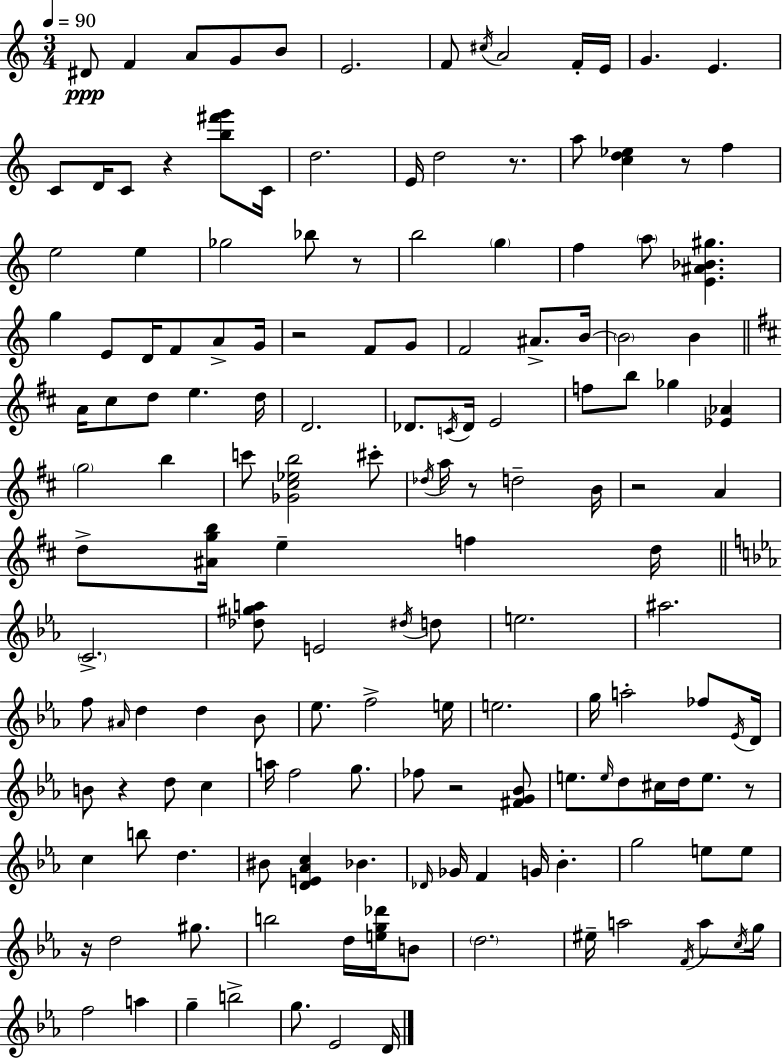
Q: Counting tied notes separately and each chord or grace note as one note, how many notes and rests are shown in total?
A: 155